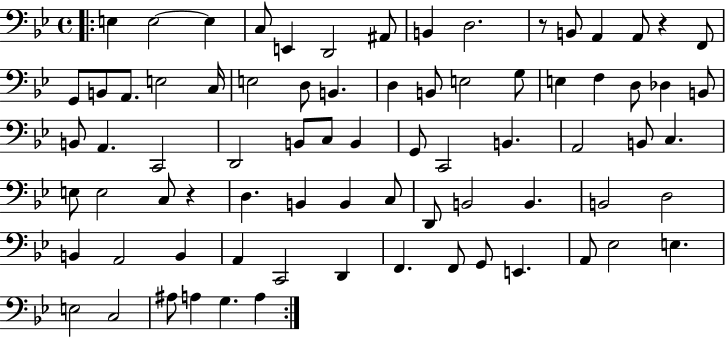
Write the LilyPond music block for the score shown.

{
  \clef bass
  \time 4/4
  \defaultTimeSignature
  \key bes \major
  \repeat volta 2 { \bar ".|:" e4 e2~ e4 | c8 e,4 d,2 ais,8 | b,4 d2. | r8 b,8 a,4 a,8 r4 f,8 | \break g,8 b,8 a,8. e2 c16 | e2 d8 b,4. | d4 b,8 e2 g8 | e4 f4 d8 des4 b,8 | \break b,8 a,4. c,2 | d,2 b,8 c8 b,4 | g,8 c,2 b,4. | a,2 b,8 c4. | \break e8 e2 c8 r4 | d4. b,4 b,4 c8 | d,8 b,2 b,4. | b,2 d2 | \break b,4 a,2 b,4 | a,4 c,2 d,4 | f,4. f,8 g,8 e,4. | a,8 ees2 e4. | \break e2 c2 | ais8 a4 g4. a4 | }
}